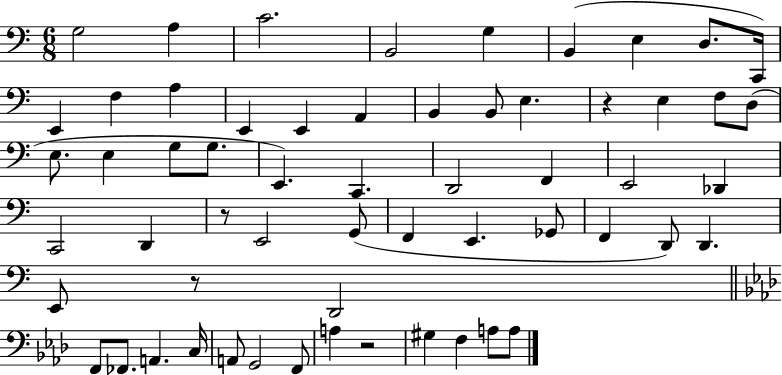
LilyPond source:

{
  \clef bass
  \numericTimeSignature
  \time 6/8
  \key c \major
  g2 a4 | c'2. | b,2 g4 | b,4( e4 d8. c,16) | \break e,4 f4 a4 | e,4 e,4 a,4 | b,4 b,8 e4. | r4 e4 f8 d8( | \break e8. e4 g8 g8. | e,4.) c,4. | d,2 f,4 | e,2 des,4 | \break c,2 d,4 | r8 e,2 g,8( | f,4 e,4. ges,8 | f,4 d,8) d,4. | \break e,8 r8 d,2 | \bar "||" \break \key aes \major f,8 fes,8. a,4. c16 | a,8 g,2 f,8 | a4 r2 | gis4 f4 a8 a8 | \break \bar "|."
}